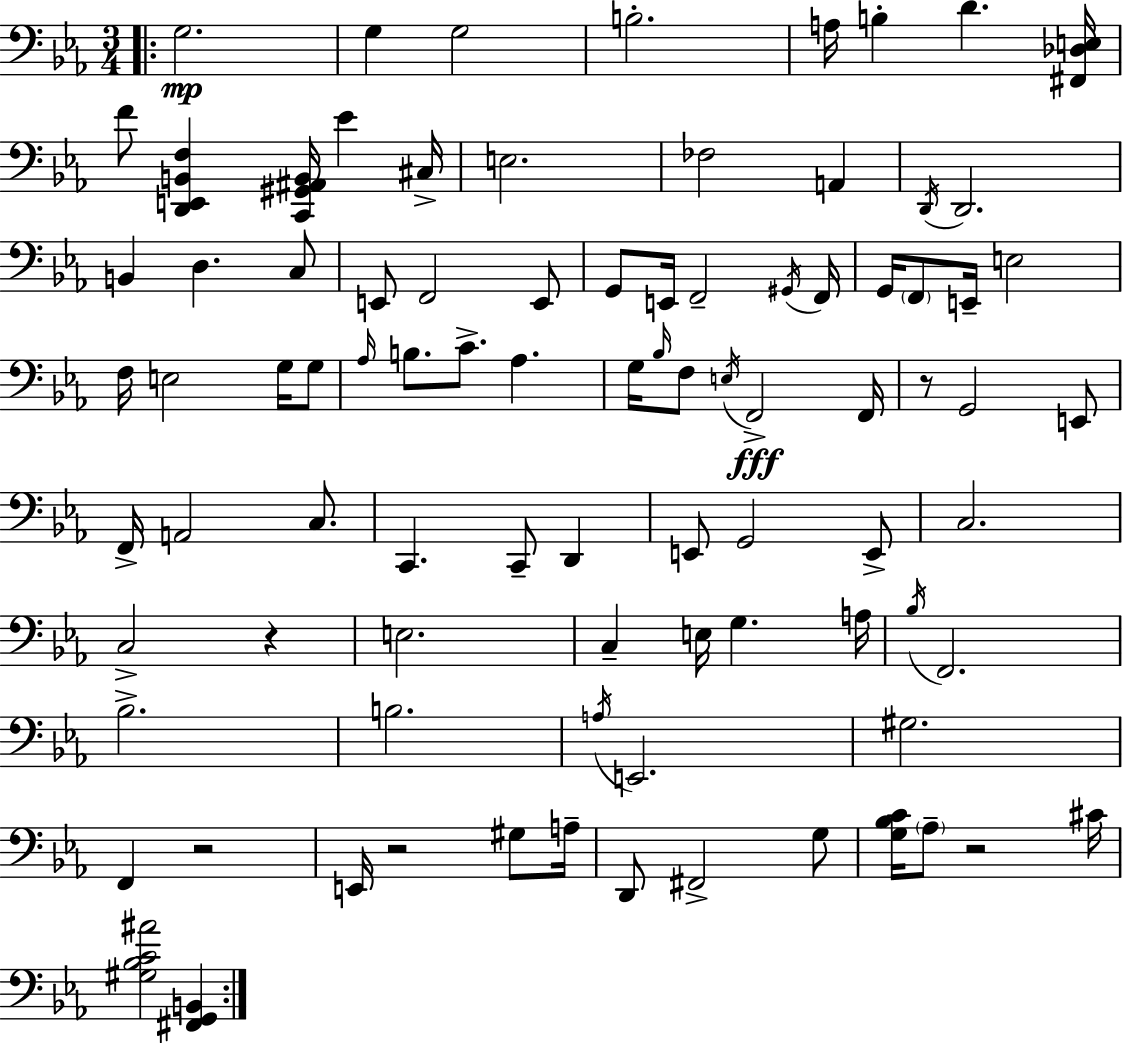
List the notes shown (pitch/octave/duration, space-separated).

G3/h. G3/q G3/h B3/h. A3/s B3/q D4/q. [F#2,Db3,E3]/s F4/e [D2,E2,B2,F3]/q [C2,G#2,A#2,B2]/s Eb4/q C#3/s E3/h. Fb3/h A2/q {D2/s} D2/h. B2/q D3/q. C3/e E2/e F2/h E2/e G2/e E2/s F2/h {G#2/s} F2/s G2/s F2/e E2/s E3/h F3/s E3/h G3/s G3/e {Ab3/s} B3/e. C4/e. Ab3/q. G3/s {Bb3/s} F3/e {E3/s} F2/h F2/s R/e G2/h E2/e F2/s A2/h C3/e. C2/q. C2/e D2/q E2/e G2/h E2/e C3/h. C3/h R/q E3/h. C3/q E3/s G3/q. A3/s {Bb3/s} F2/h. Bb3/h. B3/h. {A3/s} E2/h. G#3/h. F2/q R/h E2/s R/h G#3/e A3/s D2/e F#2/h G3/e [G3,Bb3,C4]/s Ab3/e R/h C#4/s [G#3,Bb3,C4,A#4]/h [F#2,G2,B2]/q